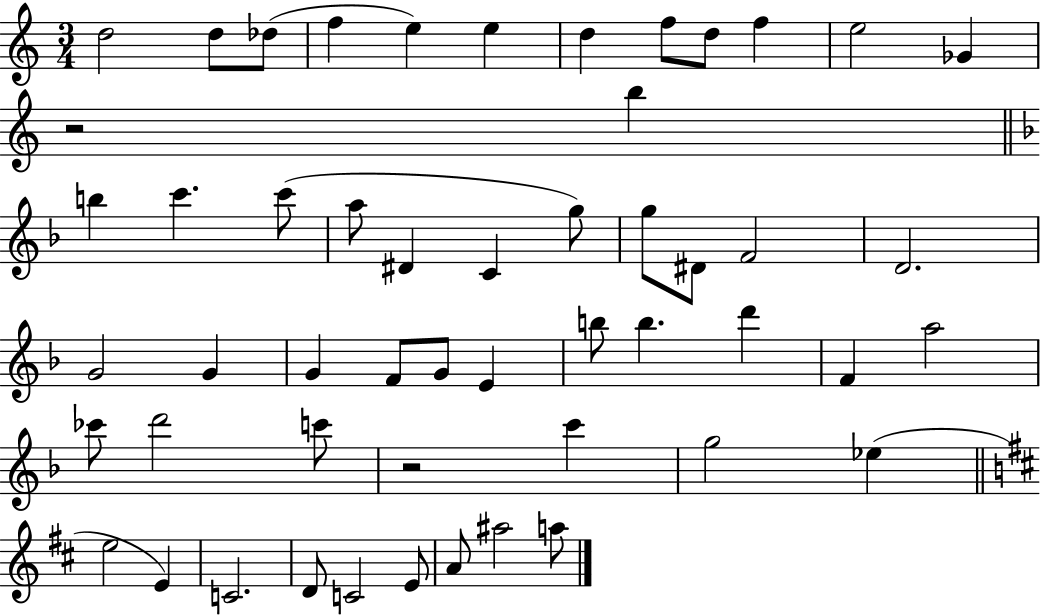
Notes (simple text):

D5/h D5/e Db5/e F5/q E5/q E5/q D5/q F5/e D5/e F5/q E5/h Gb4/q R/h B5/q B5/q C6/q. C6/e A5/e D#4/q C4/q G5/e G5/e D#4/e F4/h D4/h. G4/h G4/q G4/q F4/e G4/e E4/q B5/e B5/q. D6/q F4/q A5/h Cb6/e D6/h C6/e R/h C6/q G5/h Eb5/q E5/h E4/q C4/h. D4/e C4/h E4/e A4/e A#5/h A5/e